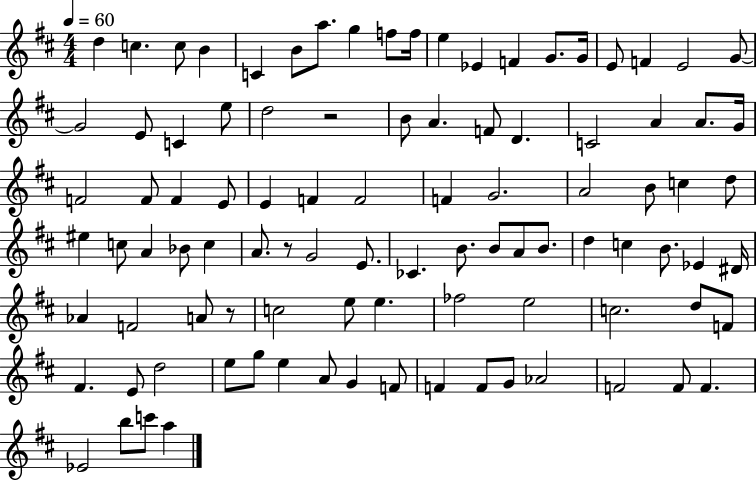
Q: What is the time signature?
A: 4/4